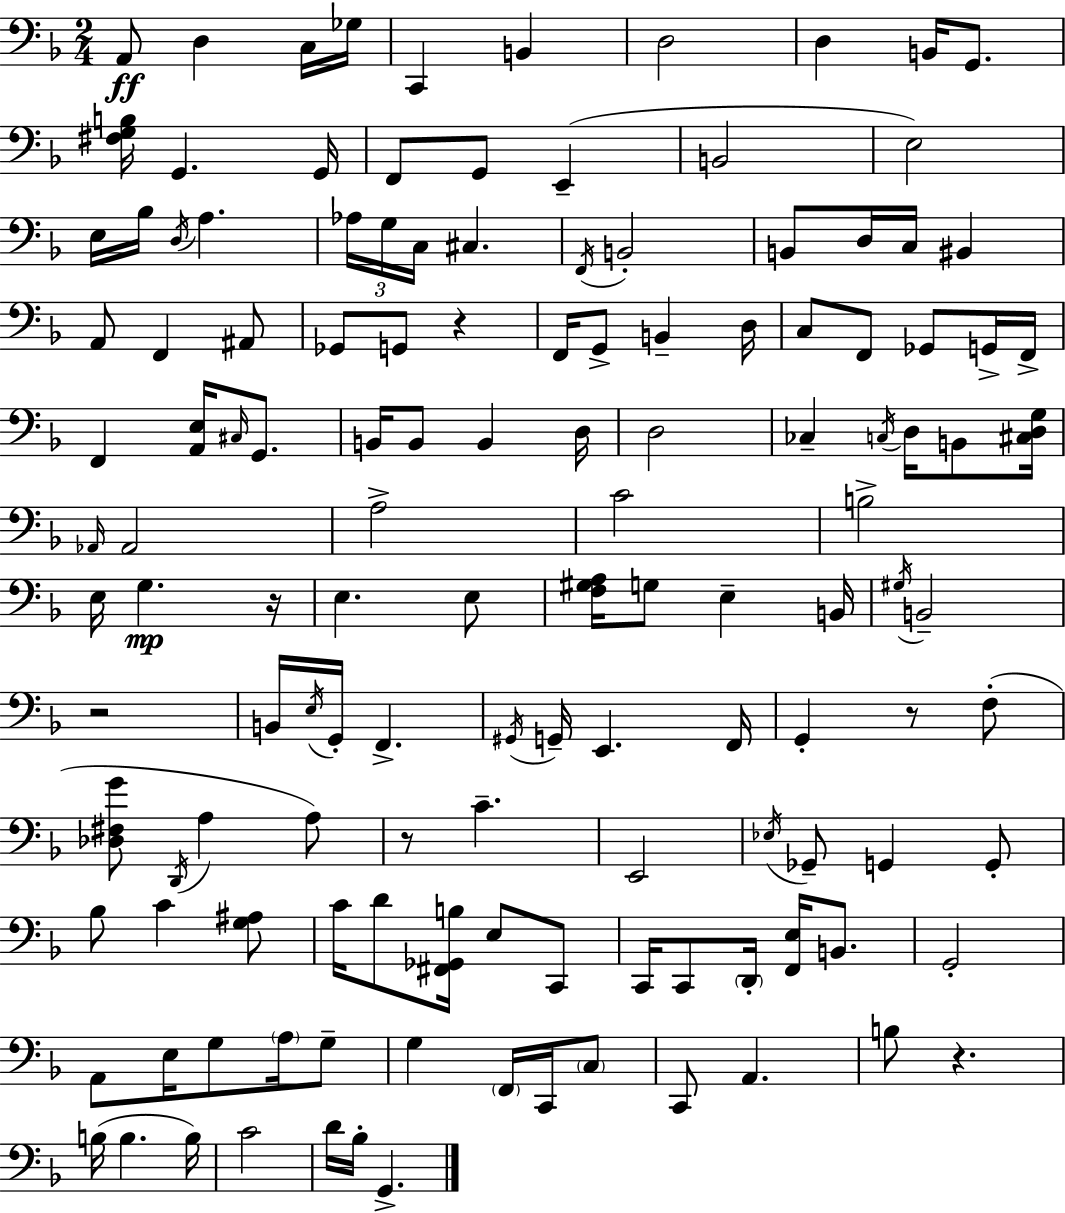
A2/e D3/q C3/s Gb3/s C2/q B2/q D3/h D3/q B2/s G2/e. [F#3,G3,B3]/s G2/q. G2/s F2/e G2/e E2/q B2/h E3/h E3/s Bb3/s {D3/s} A3/q. 3(Ab3/s G3/s C3/s) C#3/q. {F2/s} B2/h B2/e D3/s C3/s B#2/q A2/e F2/q A#2/e Gb2/e G2/e R/q F2/s G2/e B2/q D3/s C3/e F2/e Gb2/e G2/s F2/s F2/q [A2,E3]/s {C#3/s} G2/e. B2/s B2/e B2/q D3/s D3/h Cb3/q {C3/s} D3/s B2/e [C#3,D3,G3]/s {Ab2/s} Ab2/h A3/h C4/h B3/h E3/s G3/q. R/s E3/q. E3/e [F3,G#3,A3]/s G3/e E3/q B2/s {G#3/s} B2/h R/h B2/s {E3/s} G2/s F2/q. {G#2/s} G2/s E2/q. F2/s G2/q R/e F3/e [Db3,F#3,G4]/e {D2/s} A3/q A3/e R/e C4/q. E2/h {Eb3/s} Gb2/e G2/q G2/e Bb3/e C4/q [G3,A#3]/e C4/s D4/e [F#2,Gb2,B3]/s E3/e C2/e C2/s C2/e D2/s [F2,E3]/s B2/e. G2/h A2/e E3/s G3/e A3/s G3/e G3/q F2/s C2/s C3/e C2/e A2/q. B3/e R/q. B3/s B3/q. B3/s C4/h D4/s Bb3/s G2/q.